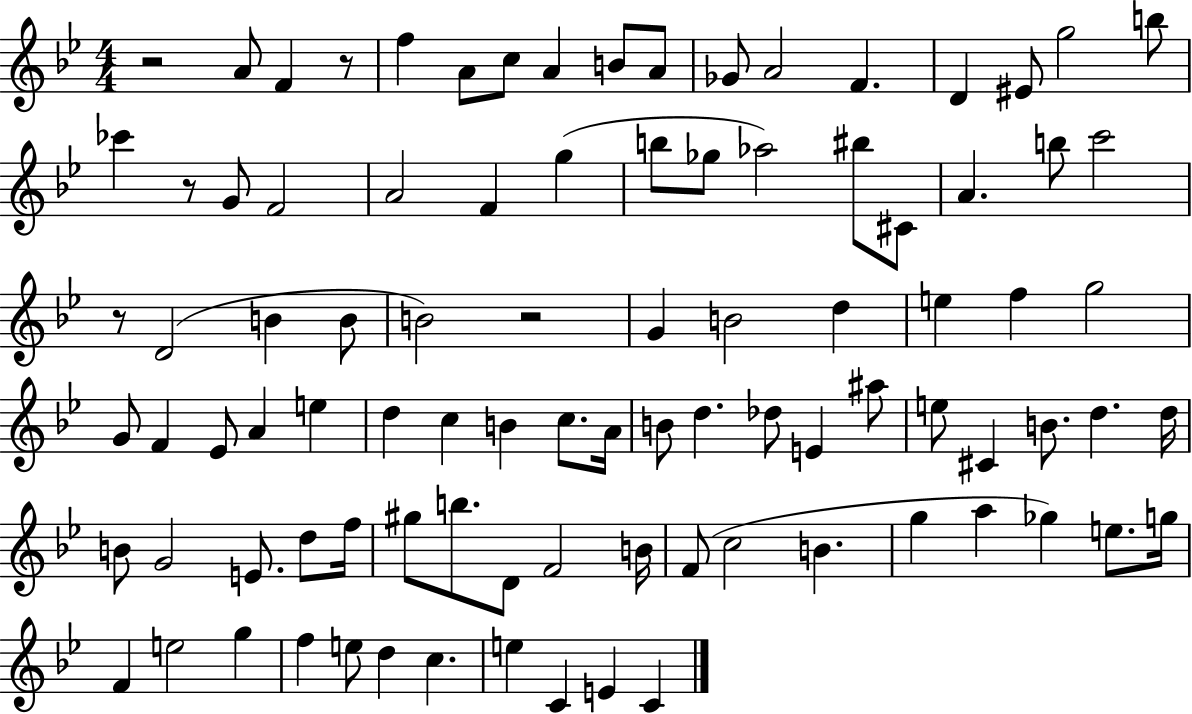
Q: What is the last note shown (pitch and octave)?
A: C4